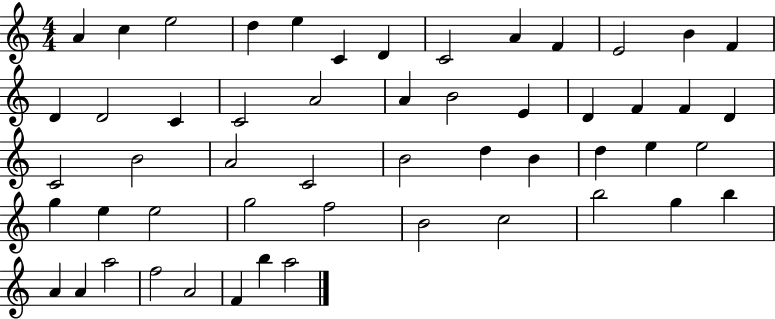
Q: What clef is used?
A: treble